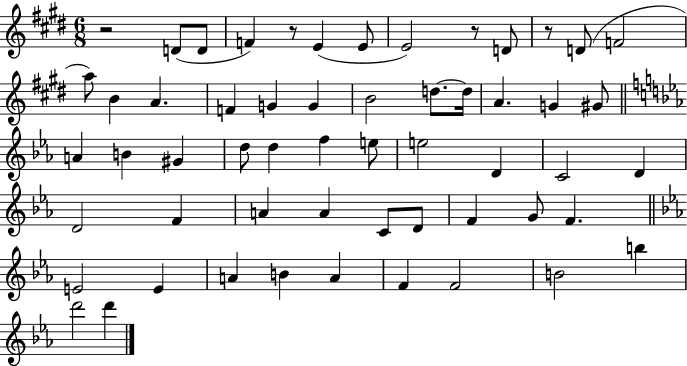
{
  \clef treble
  \numericTimeSignature
  \time 6/8
  \key e \major
  r2 d'8( d'8 | f'4) r8 e'4( e'8 | e'2) r8 d'8 | r8 d'8( f'2 | \break a''8) b'4 a'4. | f'4 g'4 g'4 | b'2 d''8.~ d''16 | a'4. g'4 gis'8 | \break \bar "||" \break \key ees \major a'4 b'4 gis'4 | d''8 d''4 f''4 e''8 | e''2 d'4 | c'2 d'4 | \break d'2 f'4 | a'4 a'4 c'8 d'8 | f'4 g'8 f'4. | \bar "||" \break \key ees \major e'2 e'4 | a'4 b'4 a'4 | f'4 f'2 | b'2 b''4 | \break d'''2 d'''4 | \bar "|."
}